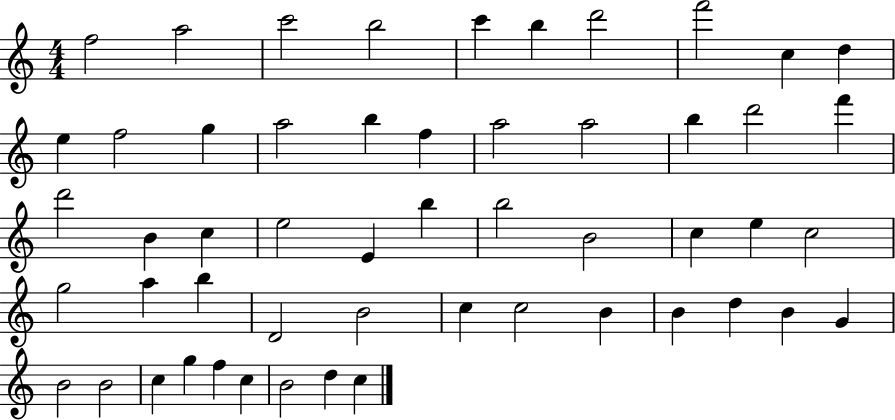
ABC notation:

X:1
T:
M:4/4
L:1/8
K:C
f4 a4 | c'4 b4 | c'2 b2 d'4 | f'4 c2 d2 |
e2 f4 g2 | a4 b2 f2 | a4 a4 | b2 d'4 f'2 |
d'4 B2 c2 | e4 E2 b2 | b4 B4 | c2 e2 c4 |
g4 a2 b2 | D4 B4 | c2 c4 B2 | B2 d2 B2 G2 |
B4 B4 | c2 g2 f2 c2 | B4 d2 c2 |]